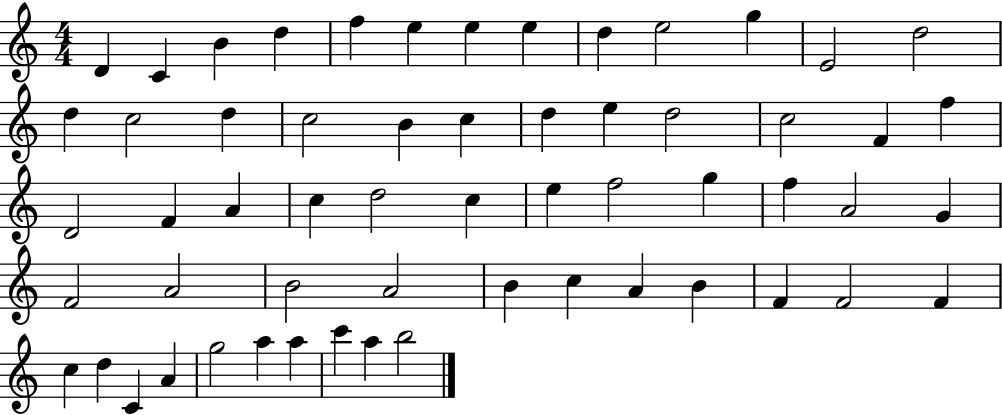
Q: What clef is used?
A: treble